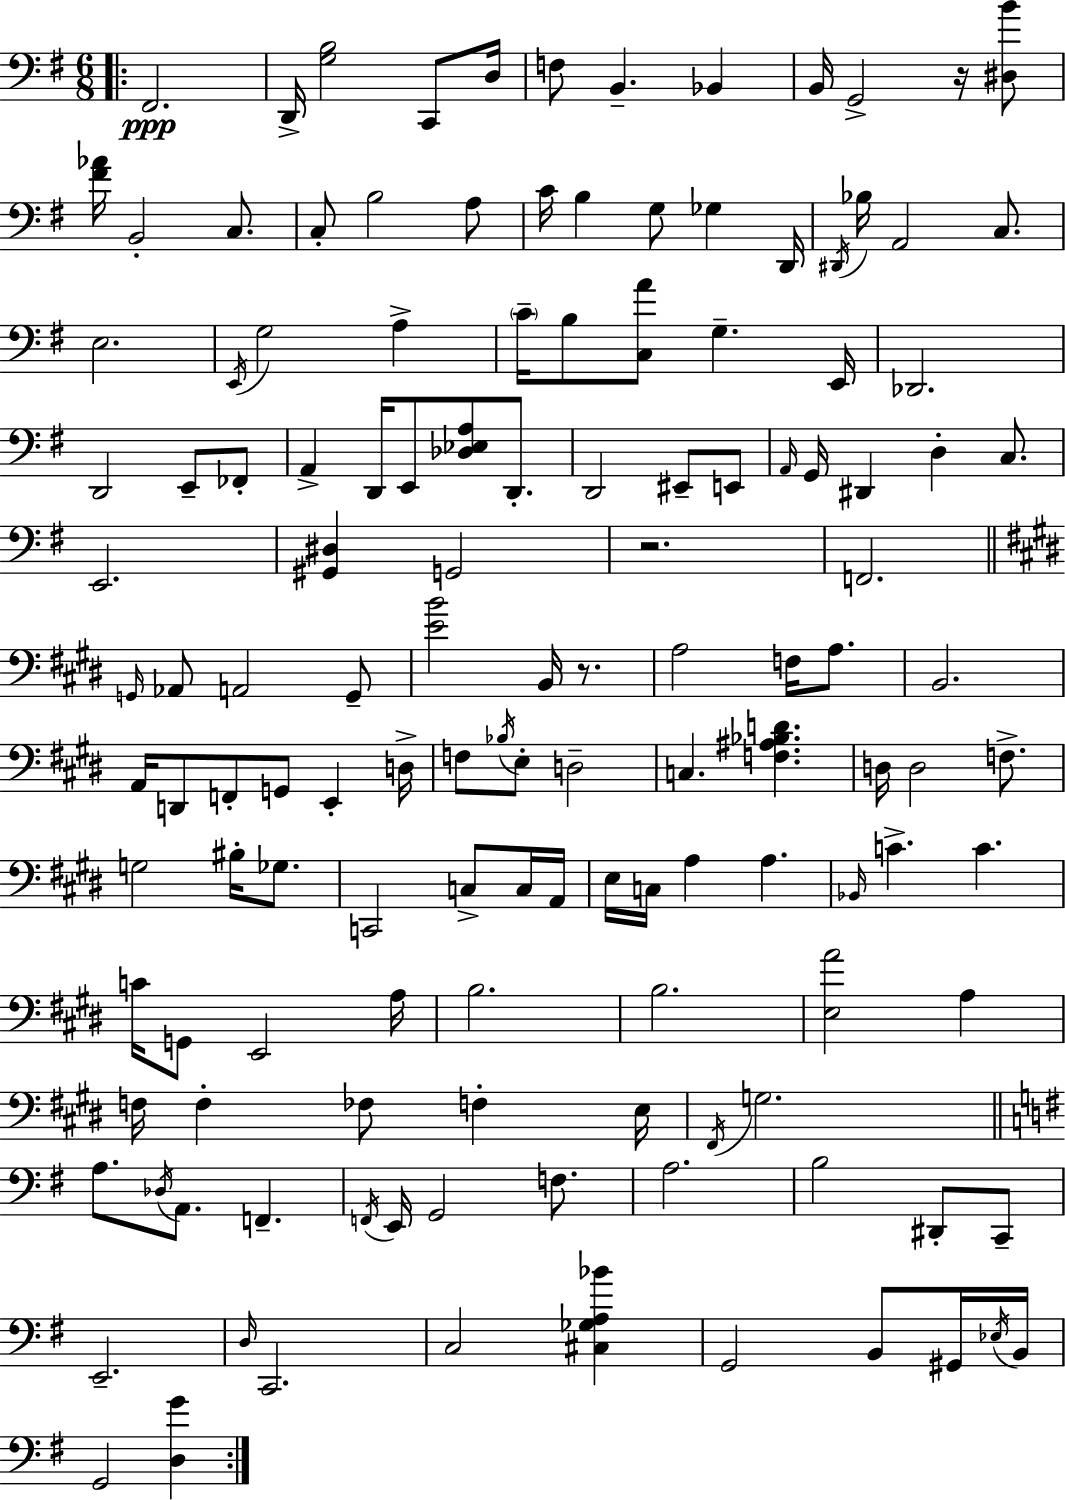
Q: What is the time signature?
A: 6/8